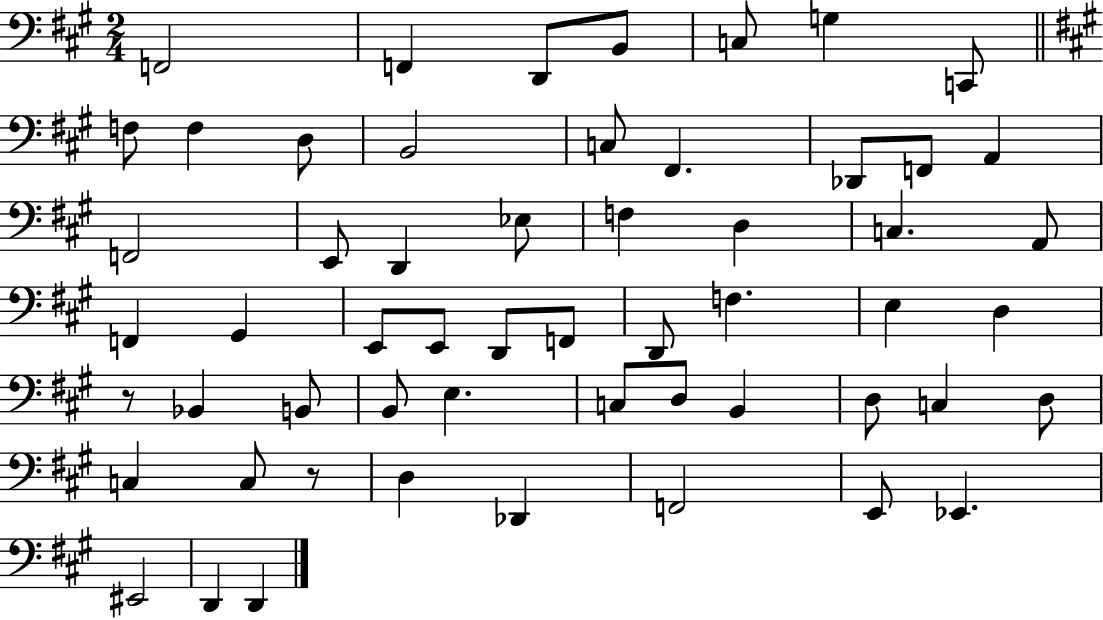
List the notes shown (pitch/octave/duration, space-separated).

F2/h F2/q D2/e B2/e C3/e G3/q C2/e F3/e F3/q D3/e B2/h C3/e F#2/q. Db2/e F2/e A2/q F2/h E2/e D2/q Eb3/e F3/q D3/q C3/q. A2/e F2/q G#2/q E2/e E2/e D2/e F2/e D2/e F3/q. E3/q D3/q R/e Bb2/q B2/e B2/e E3/q. C3/e D3/e B2/q D3/e C3/q D3/e C3/q C3/e R/e D3/q Db2/q F2/h E2/e Eb2/q. E#2/h D2/q D2/q